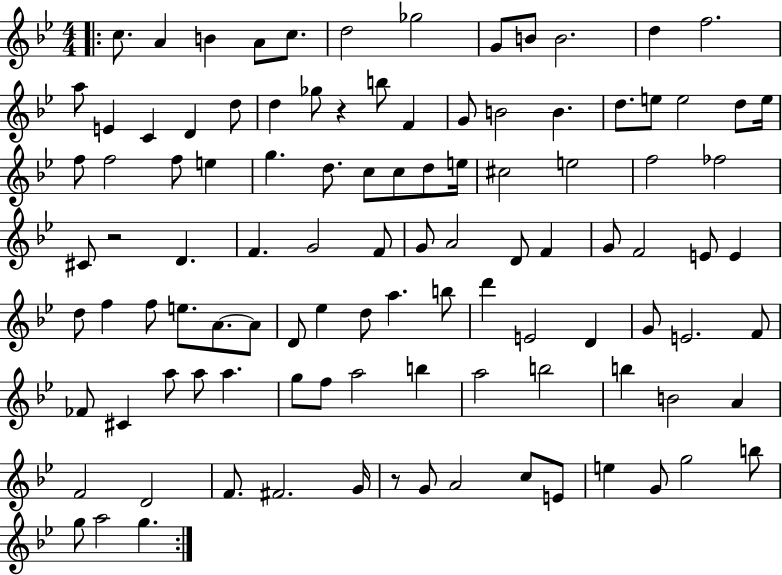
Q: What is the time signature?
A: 4/4